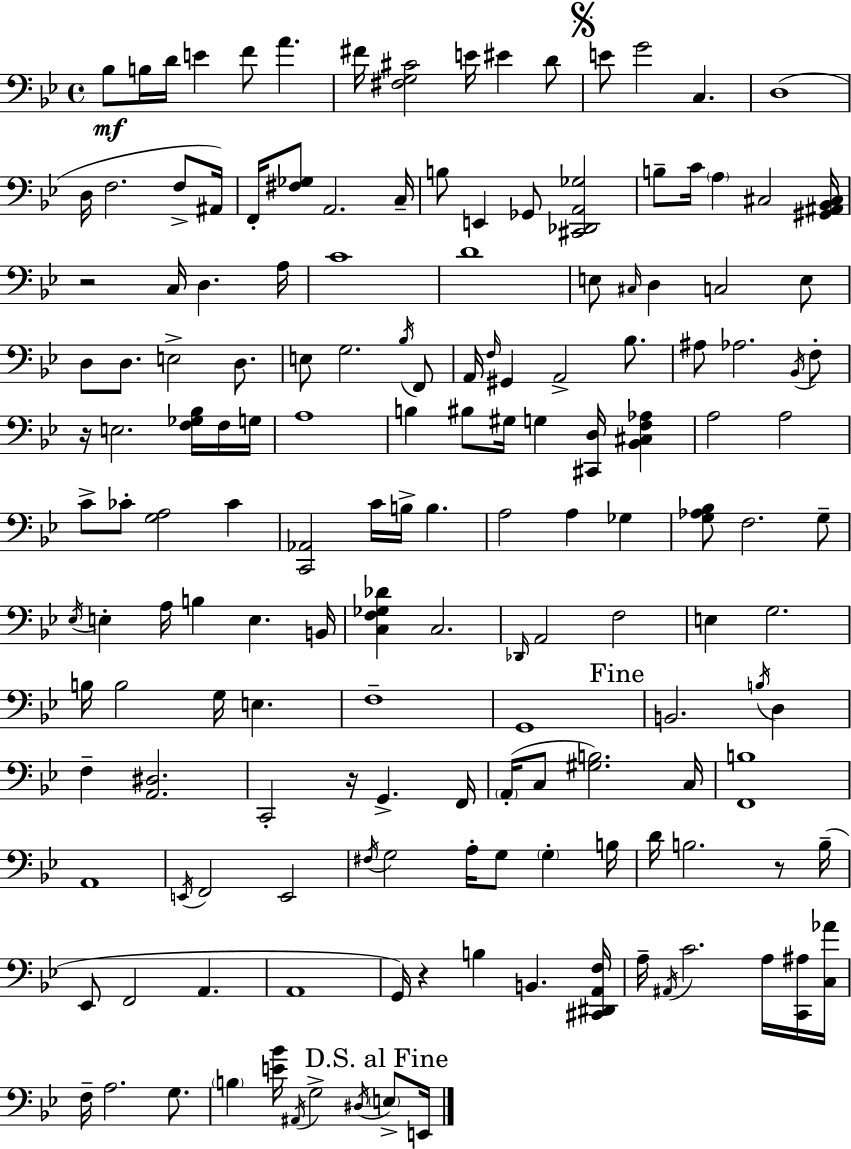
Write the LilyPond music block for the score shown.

{
  \clef bass
  \time 4/4
  \defaultTimeSignature
  \key bes \major
  bes8\mf b16 d'16 e'4 f'8 a'4. | fis'16 <fis g cis'>2 e'16 eis'4 d'8 | \mark \markup { \musicglyph "scripts.segno" } e'8 g'2 c4. | d1( | \break d16 f2. f8-> ais,16) | f,16-. <fis ges>8 a,2. c16-- | b8 e,4 ges,8 <cis, des, a, ges>2 | b8-- c'16 \parenthesize a4 cis2 <gis, ais, bes, cis>16 | \break r2 c16 d4. a16 | c'1 | d'1 | e8 \grace { cis16 } d4 c2 e8 | \break d8 d8. e2-> d8. | e8 g2. \acciaccatura { bes16 } f,8 | a,16 \grace { f16 } gis,4 a,2-> bes8. | ais8 aes2. \acciaccatura { bes,16 } f8-. | \break r16 e2. <f ges bes>16 f16 g16 | a1 | b4 bis8 gis16 g4 <cis, d>16 <bes, cis f aes>4 | a2 a2 | \break c'8-> ces'8-. <g a>2 ces'4 | <c, aes,>2 c'16 b16-> b4. | a2 a4 ges4 | <g aes bes>8 f2. g8-- | \break \acciaccatura { ees16 } e4-. a16 b4 e4. b,16 | <c f ges des'>4 c2. | \grace { des,16 } a,2 f2 | e4 g2. | \break b16 b2 g16 e4. | f1-- | g,1 | \once \override Score.RehearsalMark.break-visibility = #begin-of-line-invisible \once \override Score.RehearsalMark.self-alignment-X = #RIGHT \mark "Fine" b,2. \acciaccatura { b16 } d4 | \break f4-- <a, dis>2. | c,2-. r16 g,4.-> f,16 | \parenthesize a,16-.( c8 <gis b>2.) c16 | <f, b>1 | \break a,1 | \acciaccatura { e,16 } f,2 e,2 | \acciaccatura { fis16 } g2 a16-. g8 \parenthesize g4-. b16 | d'16 b2. r8 b16--( | \break ees,8 f,2 a,4. | a,1 | g,16) r4 b4 b,4. <cis, dis, a, f>16 | a16-- \acciaccatura { ais,16 } c'2. a16 <c, ais>16 <c aes'>16 | \break f16-- a2. g8. | \parenthesize b4 <e' bes'>16 \acciaccatura { ais,16 } g2-> \acciaccatura { dis16 } \parenthesize e8-> e,16 | \once \override Score.RehearsalMark.break-visibility = #begin-of-line-invisible \once \override Score.RehearsalMark.self-alignment-X = #RIGHT \mark "D.S. al Fine" \bar "|."
}